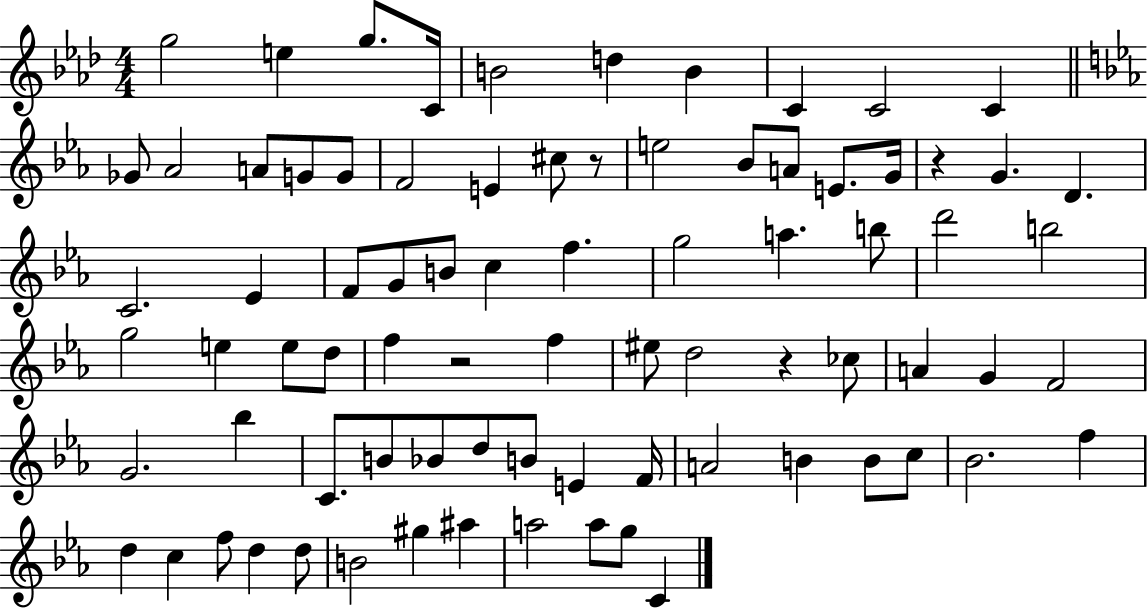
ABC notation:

X:1
T:
M:4/4
L:1/8
K:Ab
g4 =e2 g3/2 C/2 | =B4 =d2 =B2 | C2 C4 C2 ||
K:Eb
_G A4 =A =G =G | F4 =E2 ^c z | =e4 B =A =E3/2 G/2 | z2 G3 D3 |
C6 E2 | F G =B c2 f3 | g4 =a3 =b | d'4 =b4 |
g4 =e2 =e d | f2 z4 f2 | ^e d4 z2 _c | =A2 G2 F4 |
G6 b2 | C3/2 =B _B d =B =E2 F/2 | =A4 =B2 =B c | B6 f2 |
d2 c2 f d2 d | =B4 ^g2 ^a2 | =a4 =a g C2 |]